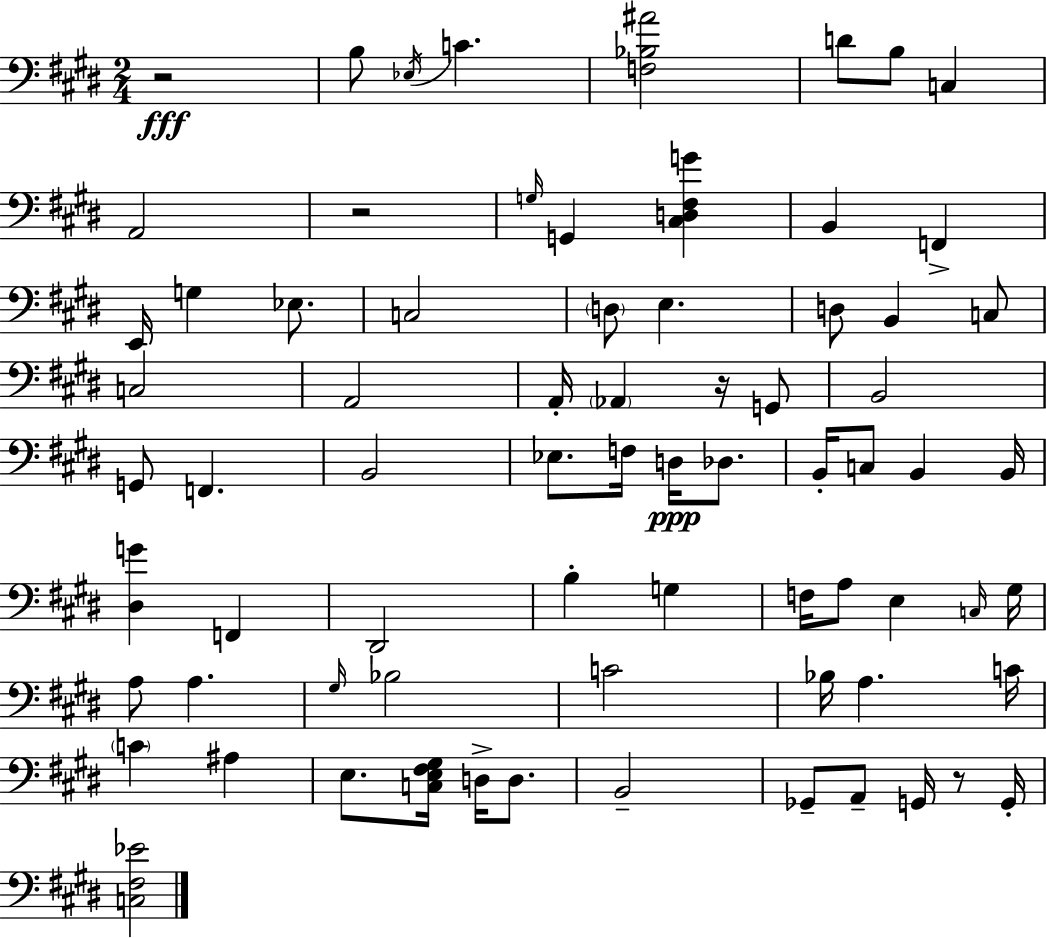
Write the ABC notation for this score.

X:1
T:
M:2/4
L:1/8
K:E clef=bass
!fff!z4 | B, {/_E,/2} =C3 | [=F,_B,^A]4 | =D B, =C,2 |
A,,4 | z4 | {=G,/2} =G,,2 [C,=D,F,=G]2 | B,,2 !accent!=F,,2 |
E,,/2 =G,2 _E,3/2 | =C,4 | =D, E,3 | =D, B,,2 =C, |
=C,4 | A,,4 | .A,,/2 _A,,2 z/2 =G,, | B,,4 |
=G,, =F,,3 | B,,4 | _E,3/2 =F,/2 !ppp!=D,/2 _D,3/2 | .B,,/2 =C, B,,2 B,,/2 |
[D,=G]2 =F,,2 | D,,4 | .B,2 =G,2 | =F,/2 A, E,2 {=C,/2} G,/2 |
A, A,3 | {G,/2} _B,4 | =C4 | _B,/2 A,3 =C/2 |
=C2 ^A,2 | E,3/2 [=C,E,F,G,]/2 !accent!=D,/2 =D,3/2 | !tenuto!B,,4 | !tenuto!_G,, !tenuto!A,, =G,,/2 z .=G,,/2 |
[=C,F,_E]4 |]